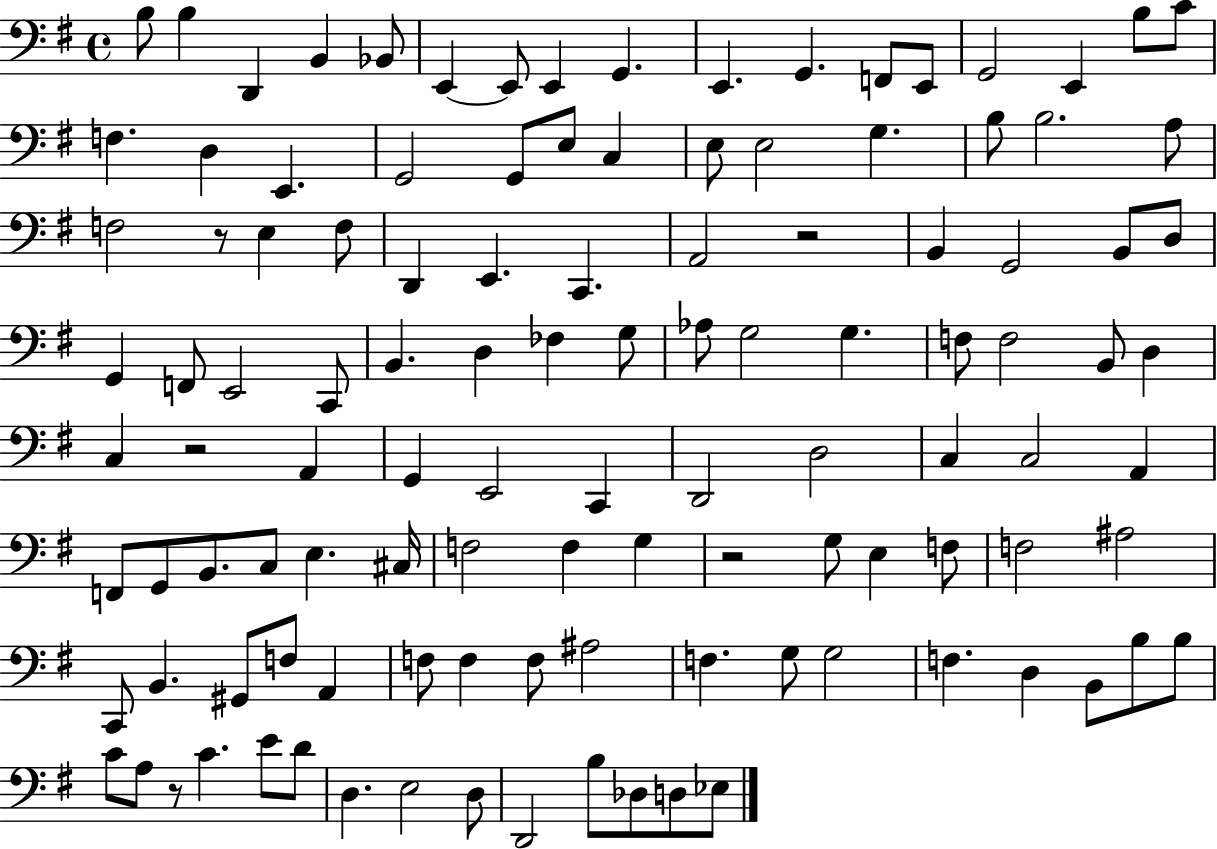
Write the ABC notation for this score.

X:1
T:
M:C
L:1/8
K:G clef=bass
B, B,2 D,,2 B,,2 _B,, | E,,2- E,, E,,2 G,,3 | E,,3 G,,3 =F,, E,, | G,,4 E,,2 B, C |
=F,3 D,2 E,,3 | G,,4 G,, E, C,2 | E, E,4 G,3 | B, B,6 A, |
=F,4 z E,2 =F, | D,,2 E,,3 C,,3 | A,,4 z4 | B,,2 G,,4 B,, D, |
G,,2 =F,, E,,4 C,, | B,,3 D,2 _F,2 G, | _A, G,4 G,3 | =F, =F,4 B,, D,2 |
C,2 z4 A,,2 | G,,2 E,,4 C,,2 | D,,4 D,4 | C,2 C,4 A,,2 |
=F,, G,, B,,3/2 C, E,3 ^C,/2 | =F,4 =F,2 G,2 | z4 G, E,2 =F, | =F,4 ^A,4 |
C,, B,,3 ^G,, =F, A,,2 | =F, =F,2 =F, ^A,4 | =F,3 G, G,4 | =F,3 D,2 B,, B, B, |
C A, z C3 E D | D,3 E,4 D, | D,,4 B, _D, =D, _E, |]